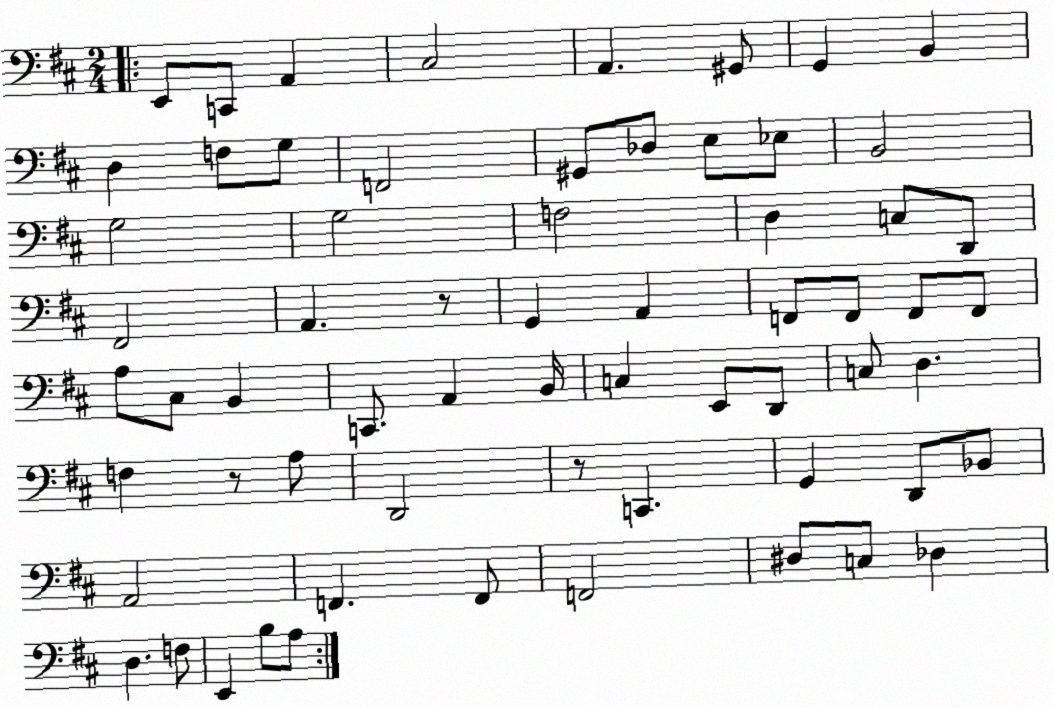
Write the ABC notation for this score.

X:1
T:
M:2/4
L:1/8
K:D clef=bass
|: E,, =C,, A,,2 | C,4 | A,,3 ^G,, | G,,2 B,,2 |
D,2 =F, G, | =F,,4 | ^G,, _D, E, _E, | B,,4 |
G,4 | G,4 | =F,4 | D,2 =C, D,, |
F,,4 | A,,3 z | G,,2 A,,2 | =F,, =F,, =F,, =F,, |
A, C, B,,2 | =C,,3/2 A,,2 B,,/2 | =C,2 E,, D,, | =C, D,3 |
=F,2 z A, | D,,4 | z =C,,3 | G,,2 D,, _B,, |
A,,4 | =F,,3 =F,, | =F,,4 | ^D, =C, _D,2 |
D,3 =F, | E,,2 B, A, :|